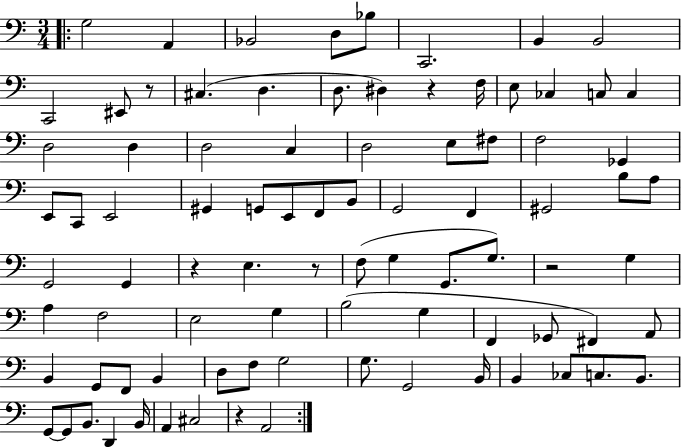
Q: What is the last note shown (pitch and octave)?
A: A2